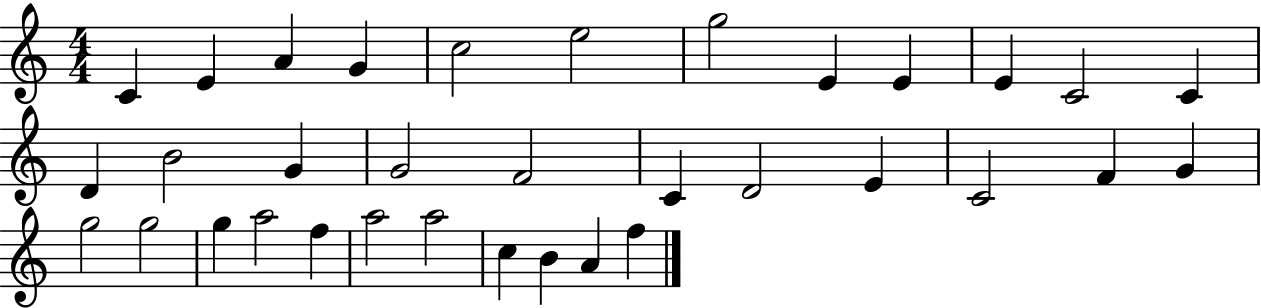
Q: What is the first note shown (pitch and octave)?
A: C4